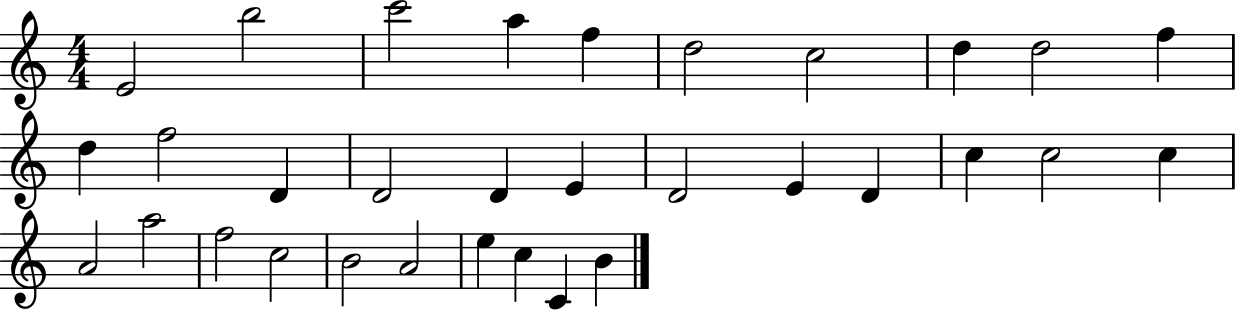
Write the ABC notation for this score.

X:1
T:
M:4/4
L:1/8
K:C
E4 b4 | c'4 a2 f2 | d4 c4 | d2 d4 f2 |
d2 f4 D2 | D4 D2 E2 | D4 E2 D2 | c2 c4 c2 |
A4 a4 | f4 c4 | B4 A4 | e2 c2 C2 B2 |]